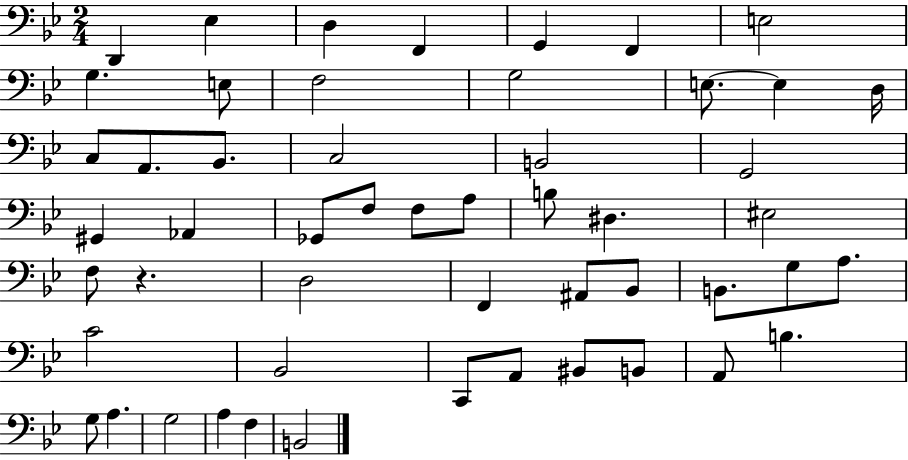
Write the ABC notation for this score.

X:1
T:
M:2/4
L:1/8
K:Bb clef=bass
D,,2 E,2 | D,2 F,,2 | G,,2 F,,2 | =E,4 |
G,3 =E, | F,4 | G,4 | =E,3/2- =E,2 D,/2 |
C, A,,3/2 B,,3/2 | C,4 | =B,,4 | G,,4 |
^G,,2 _A,,2 | _G,, F, F, A, | =B, ^D,3 | ^E,4 |
F, z3 | D,4 | F,,2 ^A,, B,, | =B,,3/2 G, A,3/2 |
C4 | B,,4 | C,, A,, ^B,, =B,, | A,, =B,3 |
G, A,3 | G,4 | A,2 F,2 | =B,,4 |]